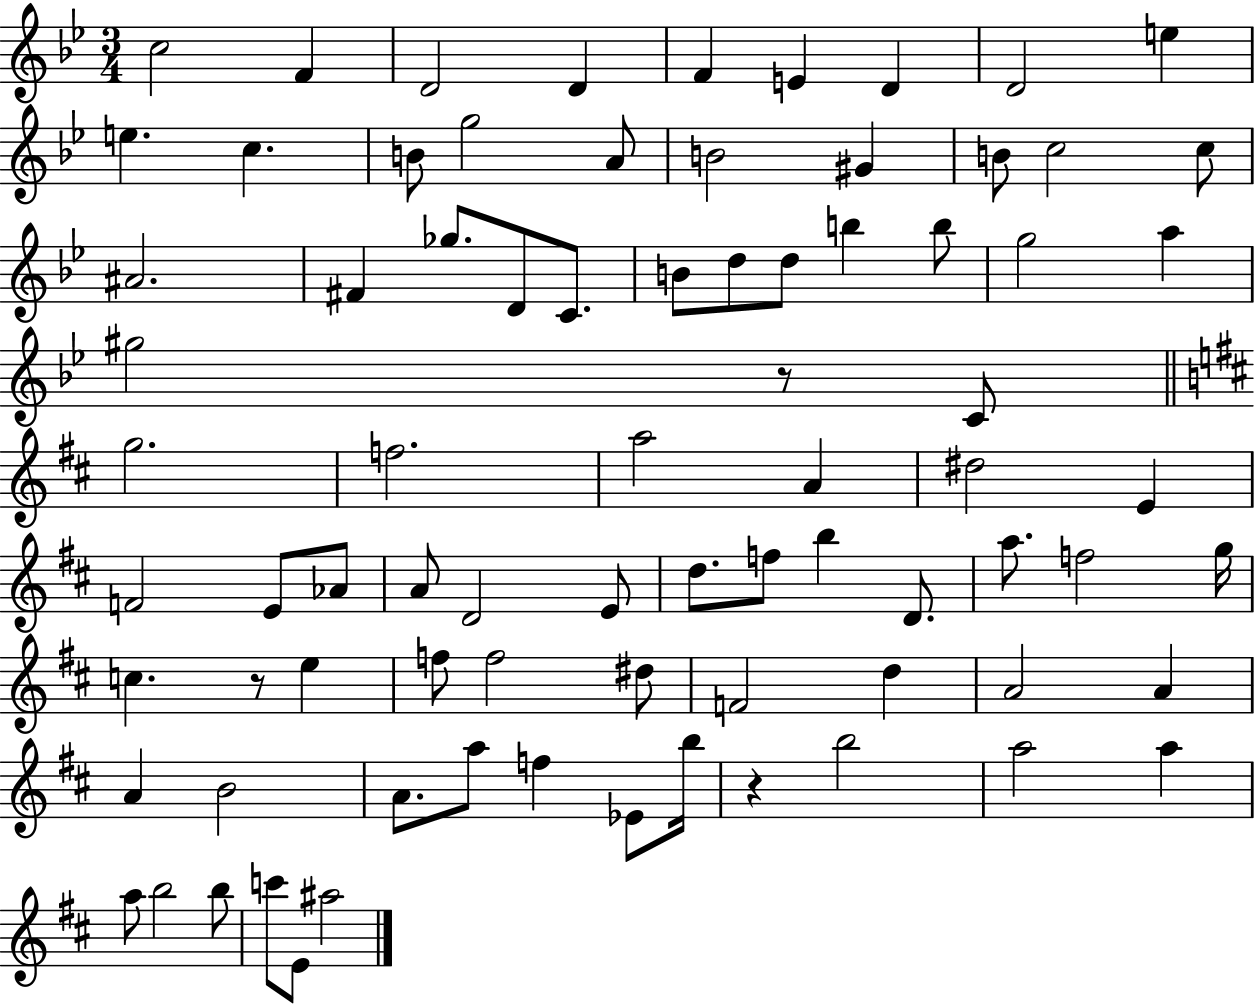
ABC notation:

X:1
T:
M:3/4
L:1/8
K:Bb
c4 F2 | D4 D2 | F2 =E2 D2 | D4 =e2 |
=e3 c3 | =B g4 A | =B4 ^G2 | =B c4 c |
^A6 | ^F2 _g3/2 D C3/2 | =B d d =b2 =b | g4 a2 |
^g4 z C ||
K:D
g6 | =f6 | a4 A2 | ^d4 E2 |
=F4 E _A | A D4 E | d3/2 =f b2 D3/2 | a3/2 =f4 g/2 |
=c3 z e2 | =f =f4 ^d | =F4 d2 | A4 A2 |
A2 B4 | A3/2 a =f2 _E b/2 | z2 b4 | a4 a2 |
a b4 b | =c' E ^a4 |]